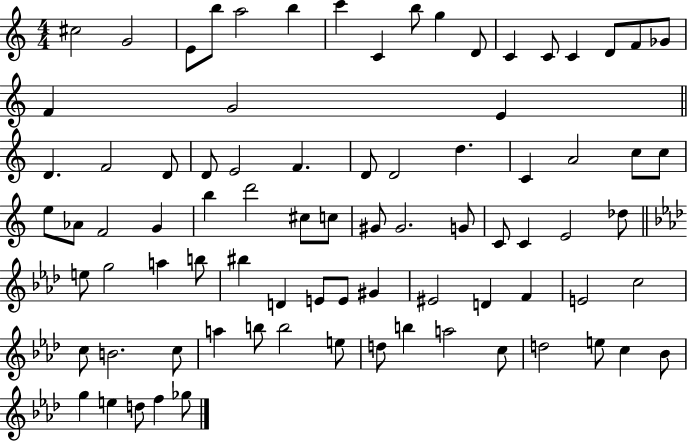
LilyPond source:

{
  \clef treble
  \numericTimeSignature
  \time 4/4
  \key c \major
  cis''2 g'2 | e'8 b''8 a''2 b''4 | c'''4 c'4 b''8 g''4 d'8 | c'4 c'8 c'4 d'8 f'8 ges'8 | \break f'4 g'2 e'4 | \bar "||" \break \key a \minor d'4. f'2 d'8 | d'8 e'2 f'4. | d'8 d'2 d''4. | c'4 a'2 c''8 c''8 | \break e''8 aes'8 f'2 g'4 | b''4 d'''2 cis''8 c''8 | gis'8 gis'2. g'8 | c'8 c'4 e'2 des''8 | \break \bar "||" \break \key aes \major e''8 g''2 a''4 b''8 | bis''4 d'4 e'8 e'8 gis'4 | eis'2 d'4 f'4 | e'2 c''2 | \break c''8 b'2. c''8 | a''4 b''8 b''2 e''8 | d''8 b''4 a''2 c''8 | d''2 e''8 c''4 bes'8 | \break g''4 e''4 d''8 f''4 ges''8 | \bar "|."
}